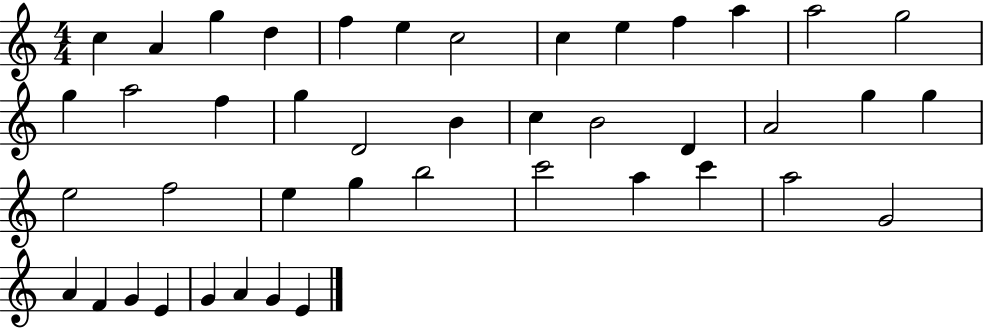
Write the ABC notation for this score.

X:1
T:
M:4/4
L:1/8
K:C
c2 A2 g2 d2 | f2 e2 c4 | c2 e2 f2 a2 | a4 g4 |
g2 a4 f2 | g2 D4 B2 | c2 B4 D2 | A4 g2 g2 |
e4 f4 | e2 g2 b4 | c'4 a2 c'2 | a4 G4 |
A2 F2 G2 E2 | G2 A2 G2 E2 |]